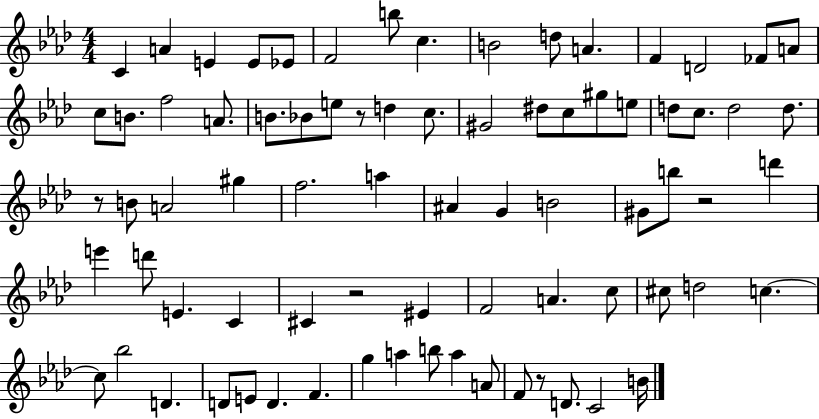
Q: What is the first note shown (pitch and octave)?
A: C4